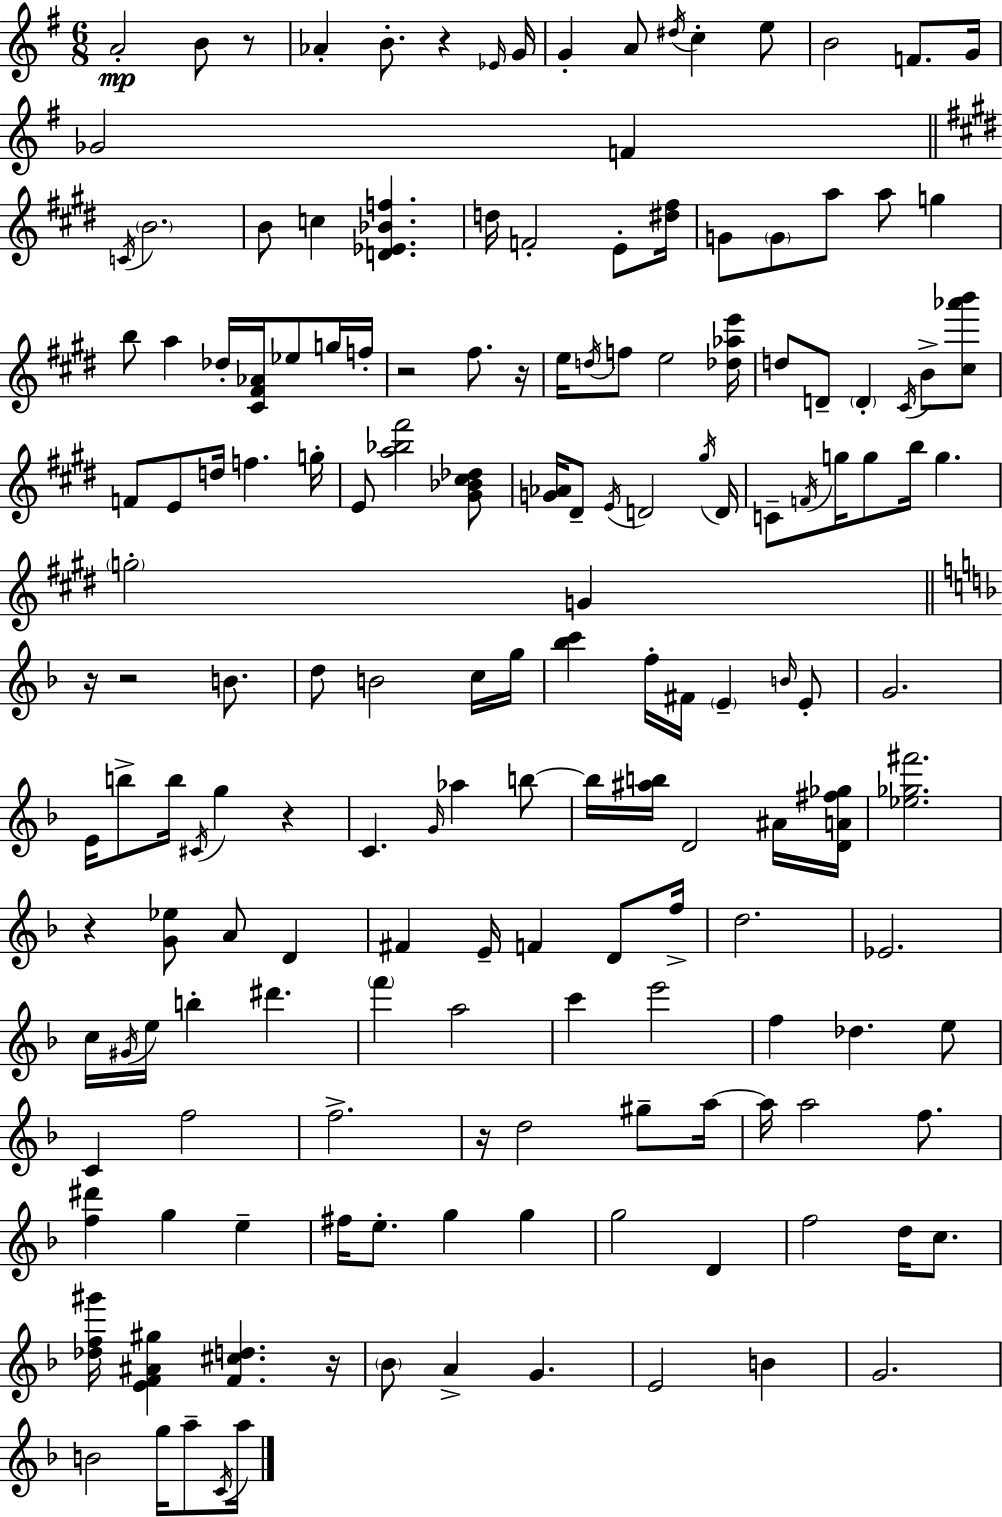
A4/h B4/e R/e Ab4/q B4/e. R/q {Eb4/s} G4/s G4/q A4/e {D#5/s} C5/q E5/e B4/h F4/e. G4/s Gb4/h F4/q {C4/s} B4/h. B4/e C5/q [D4,Eb4,Bb4,F5]/q. D5/s F4/h E4/e [D#5,F#5]/s G4/e G4/e A5/e A5/e G5/q B5/e A5/q Db5/s [C#4,F#4,Ab4]/s Eb5/e G5/s F5/s R/h F#5/e. R/s E5/s {D5/s} F5/e E5/h [Db5,Ab5,E6]/s D5/e D4/e D4/q {C#4/s} B4/e [C#5,Ab6,B6]/e F4/e E4/e D5/s F5/q. G5/s E4/e [A5,Bb5,F#6]/h [G#4,Bb4,C#5,Db5]/e [G4,Ab4]/s D#4/e {E4/s} D4/h {G#5/s} D4/s C4/e {F4/s} G5/s G5/e B5/s G5/q. G5/h G4/q R/s R/h B4/e. D5/e B4/h C5/s G5/s [Bb5,C6]/q F5/s F#4/s E4/q {B4/s} E4/e G4/h. E4/s B5/e B5/s {C#4/s} G5/q R/q C4/q. {G4/s} Ab5/q B5/e B5/s [A#5,B5]/s D4/h A#4/s [D4,A4,F#5,Gb5]/s [Eb5,Gb5,F#6]/h. R/q [G4,Eb5]/e A4/e D4/q F#4/q E4/s F4/q D4/e F5/s D5/h. Eb4/h. C5/s {G#4/s} E5/s B5/q D#6/q. F6/q A5/h C6/q E6/h F5/q Db5/q. E5/e C4/q F5/h F5/h. R/s D5/h G#5/e A5/s A5/s A5/h F5/e. [F5,D#6]/q G5/q E5/q F#5/s E5/e. G5/q G5/q G5/h D4/q F5/h D5/s C5/e. [Db5,F5,G#6]/s [E4,F4,A#4,G#5]/q [F4,C#5,D5]/q. R/s Bb4/e A4/q G4/q. E4/h B4/q G4/h. B4/h G5/s A5/e {C4/s} A5/s